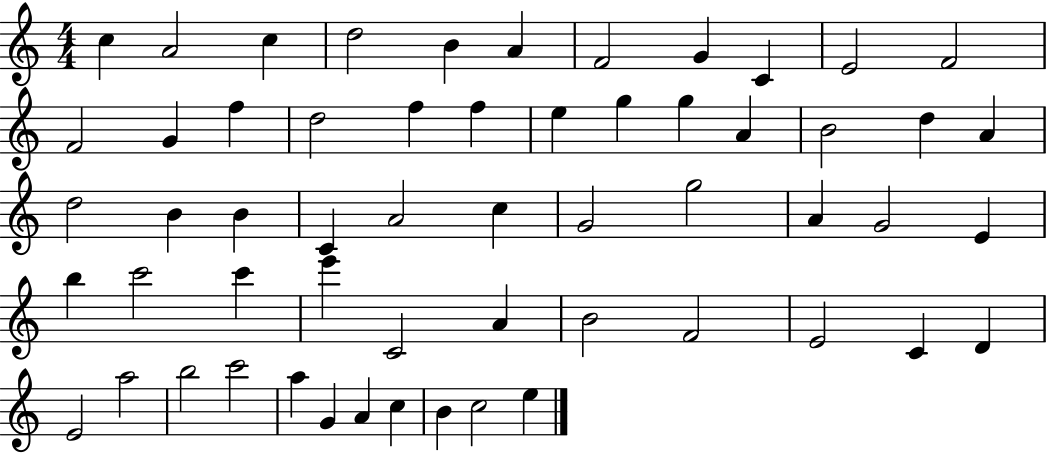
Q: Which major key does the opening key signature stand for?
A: C major